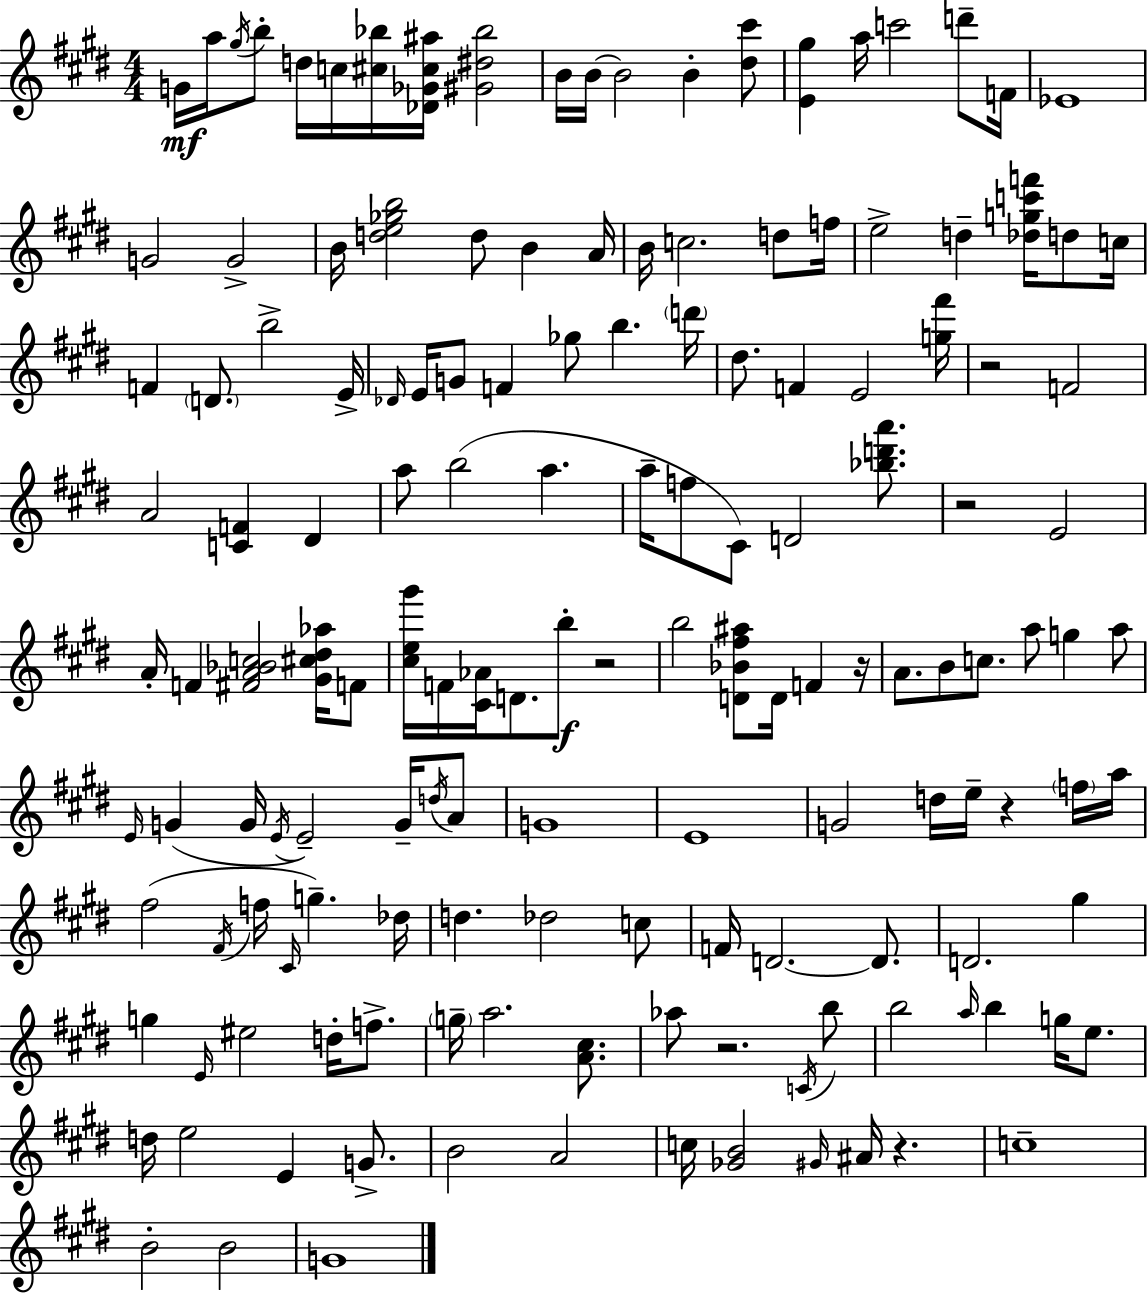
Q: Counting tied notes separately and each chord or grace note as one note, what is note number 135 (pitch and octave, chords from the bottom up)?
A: A4